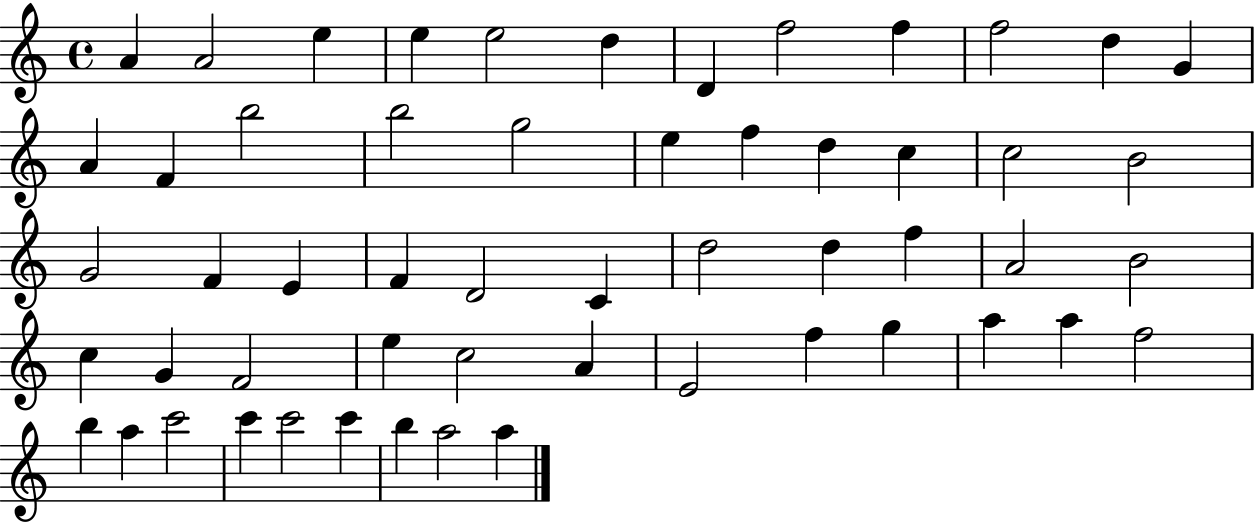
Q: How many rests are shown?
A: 0